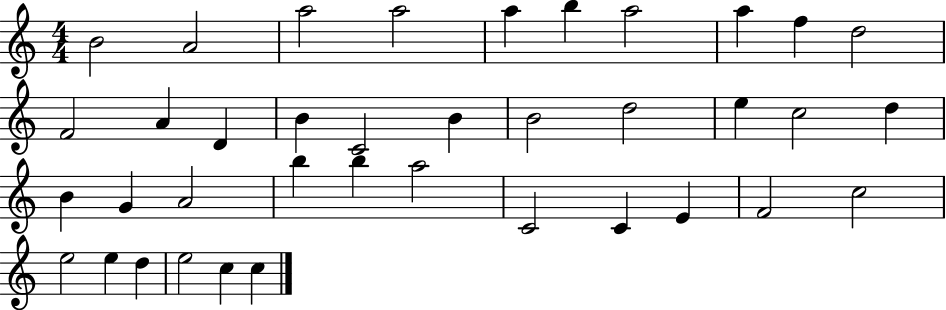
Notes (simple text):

B4/h A4/h A5/h A5/h A5/q B5/q A5/h A5/q F5/q D5/h F4/h A4/q D4/q B4/q C4/h B4/q B4/h D5/h E5/q C5/h D5/q B4/q G4/q A4/h B5/q B5/q A5/h C4/h C4/q E4/q F4/h C5/h E5/h E5/q D5/q E5/h C5/q C5/q